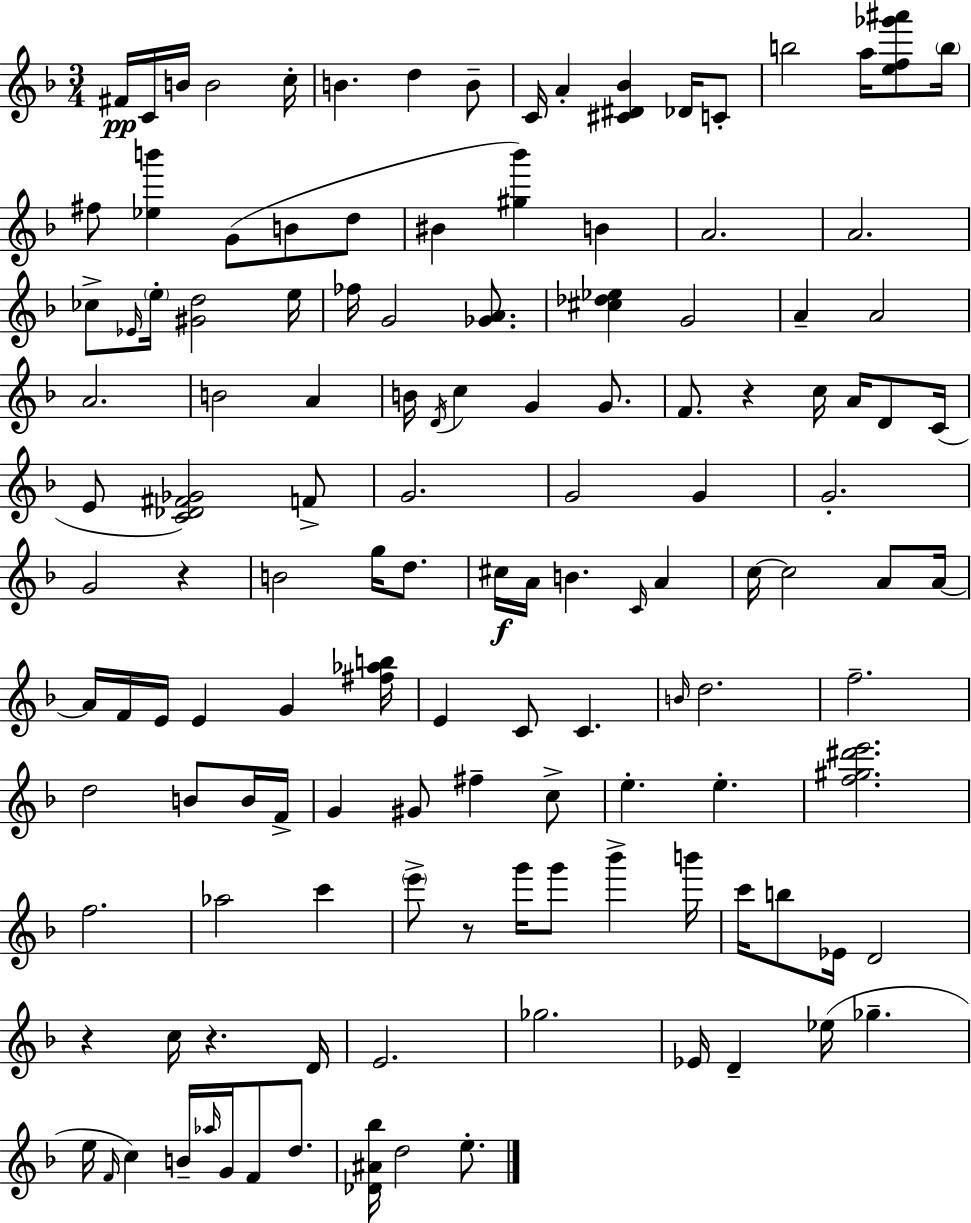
F#4/s C4/s B4/s B4/h C5/s B4/q. D5/q B4/e C4/s A4/q [C#4,D#4,Bb4]/q Db4/s C4/e B5/h A5/s [E5,F5,Gb6,A#6]/e B5/s F#5/e [Eb5,B6]/q G4/e B4/e D5/e B#4/q [G#5,Bb6]/q B4/q A4/h. A4/h. Cb5/e {Eb4/s} E5/s [G#4,D5]/h E5/s Fb5/s G4/h [Gb4,A4]/e. [C#5,Db5,Eb5]/q G4/h A4/q A4/h A4/h. B4/h A4/q B4/s {D4/s} C5/q G4/q G4/e. F4/e. R/q C5/s A4/s D4/e C4/s E4/e [C4,Db4,F#4,Gb4]/h F4/e G4/h. G4/h G4/q G4/h. G4/h R/q B4/h G5/s D5/e. C#5/s A4/s B4/q. {C4/s} A4/q C5/s C5/h A4/e A4/s A4/s F4/s E4/s E4/q G4/q [F#5,Ab5,B5]/s E4/q C4/e C4/q. {B4/s} D5/h. F5/h. D5/h B4/e B4/s F4/s G4/q G#4/e F#5/q C5/e E5/q. E5/q. [F5,G#5,D#6,E6]/h. F5/h. Ab5/h C6/q E6/e R/e G6/s G6/e Bb6/q B6/s C6/s B5/e Eb4/s D4/h R/q C5/s R/q. D4/s E4/h. Gb5/h. Eb4/s D4/q Eb5/s Gb5/q. E5/s {F4/s} C5/q B4/s {Ab5/s} G4/s F4/e D5/e. [Db4,A#4,Bb5]/s D5/h E5/e.